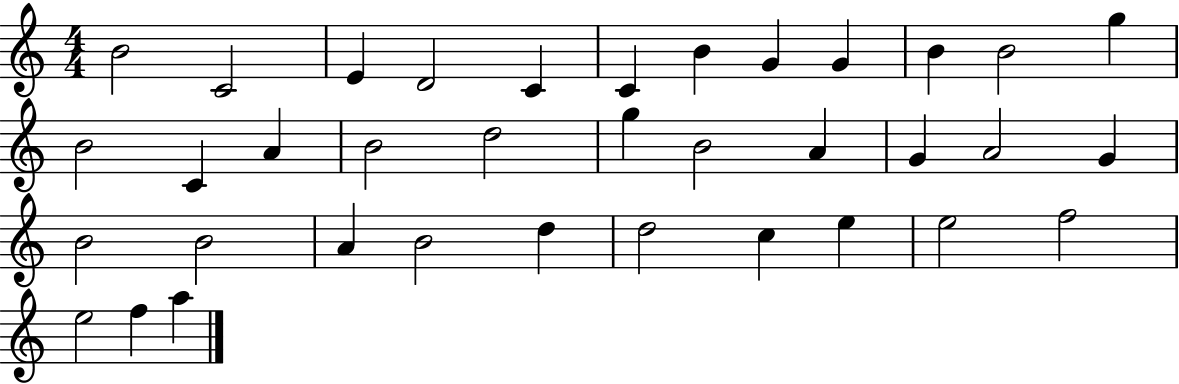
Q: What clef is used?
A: treble